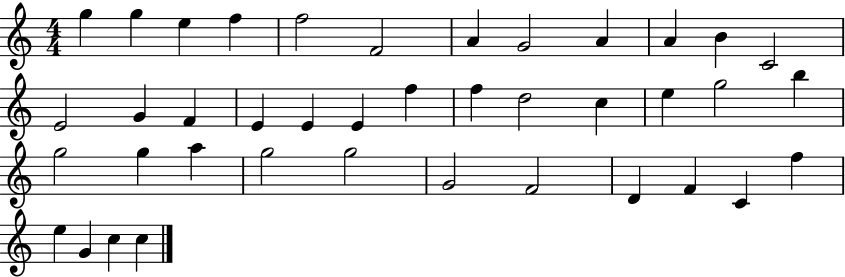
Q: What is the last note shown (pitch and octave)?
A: C5